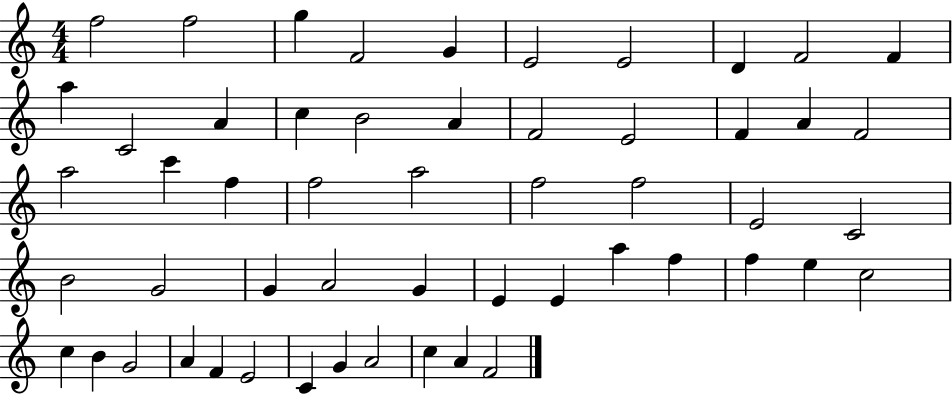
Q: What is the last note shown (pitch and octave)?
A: F4